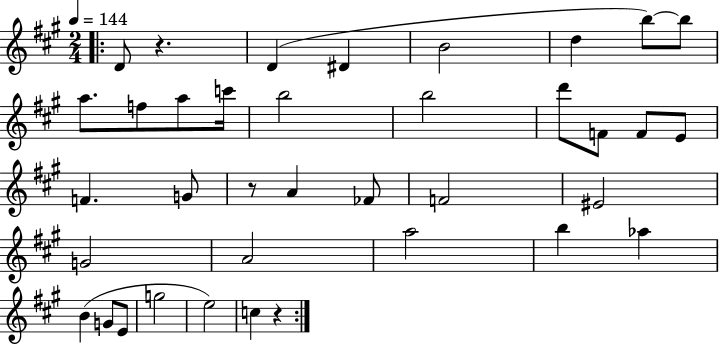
D4/e R/q. D4/q D#4/q B4/h D5/q B5/e B5/e A5/e. F5/e A5/e C6/s B5/h B5/h D6/e F4/e F4/e E4/e F4/q. G4/e R/e A4/q Fb4/e F4/h E#4/h G4/h A4/h A5/h B5/q Ab5/q B4/q G4/e E4/e G5/h E5/h C5/q R/q